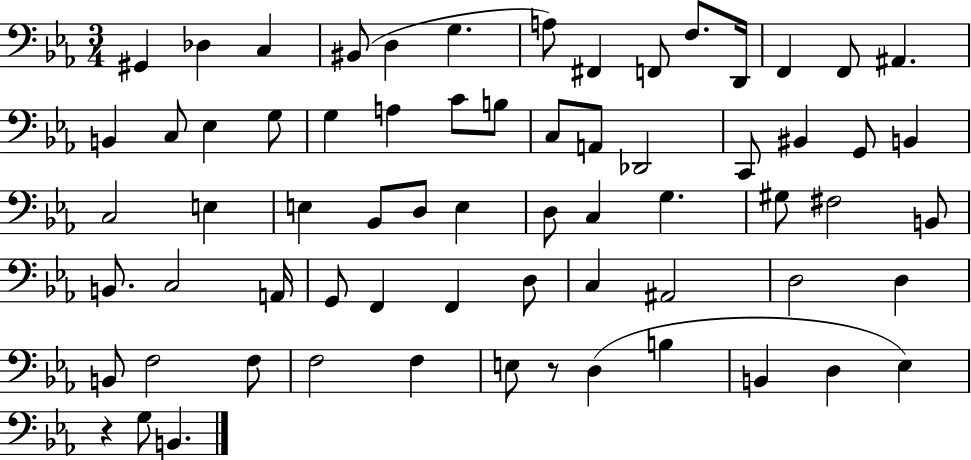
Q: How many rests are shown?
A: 2